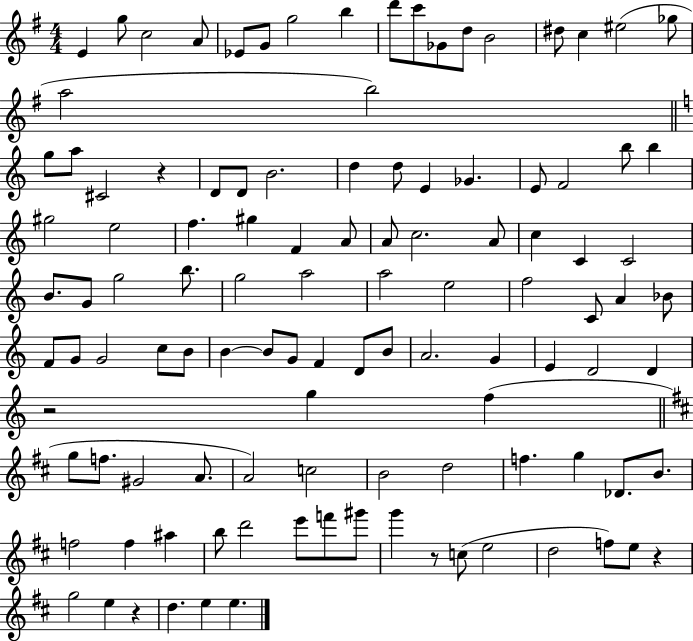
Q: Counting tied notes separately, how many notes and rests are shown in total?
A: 111